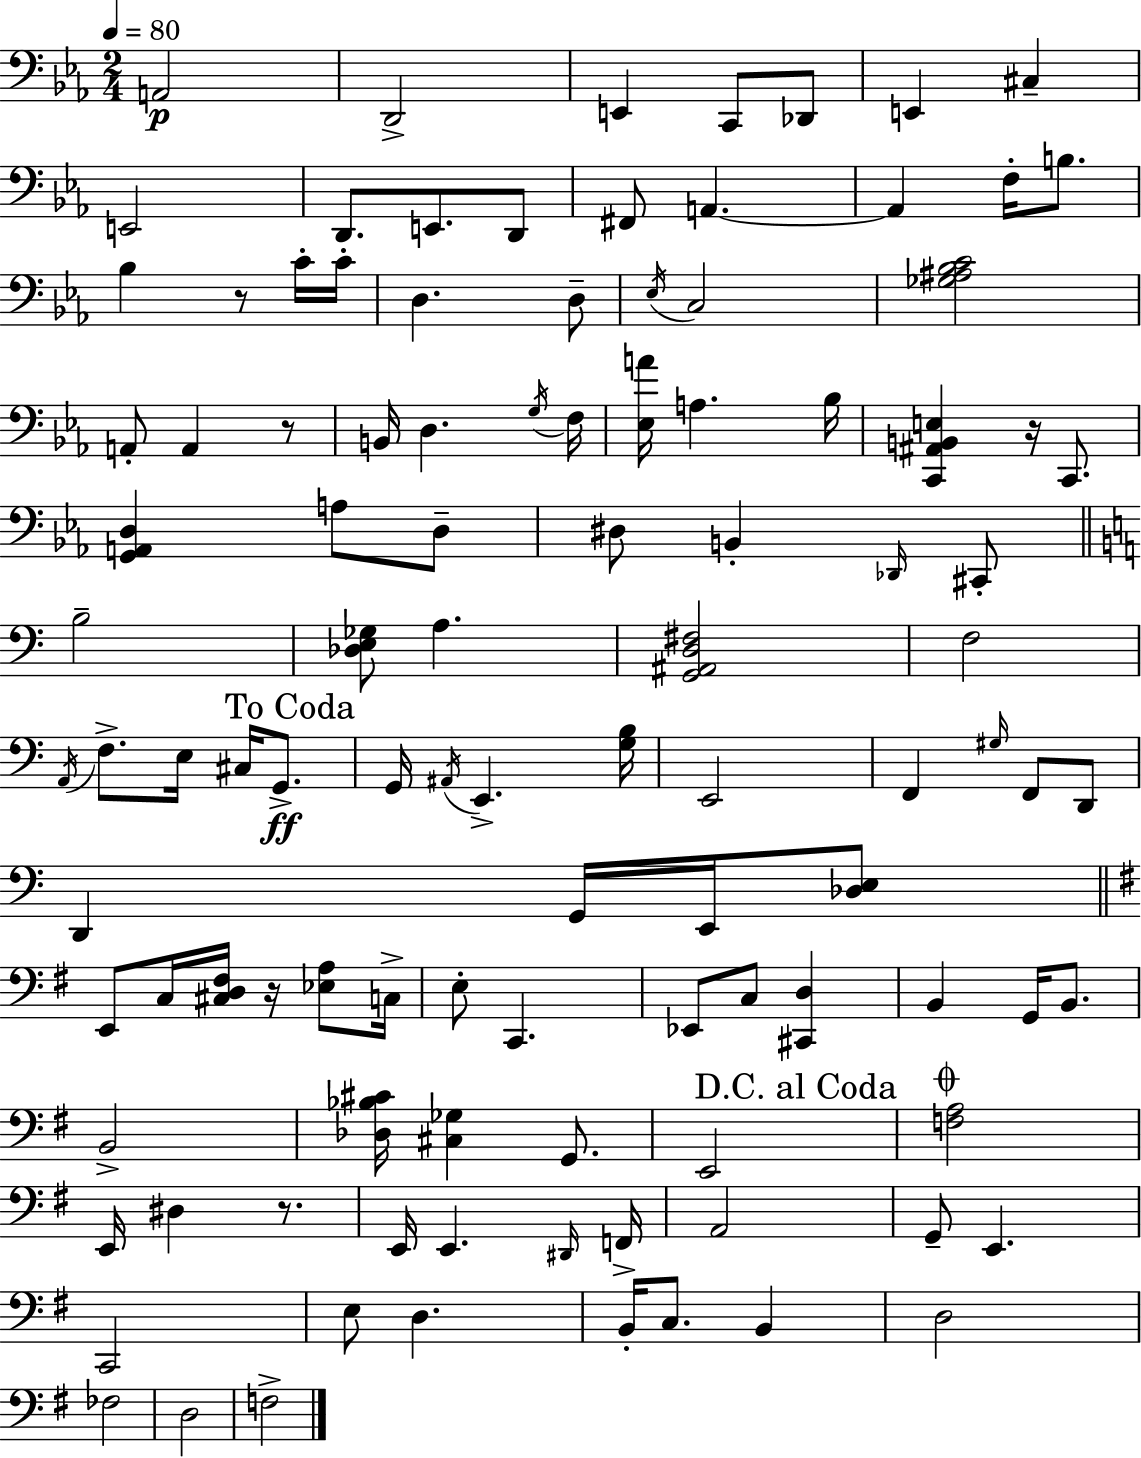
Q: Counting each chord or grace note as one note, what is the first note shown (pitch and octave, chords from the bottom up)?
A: A2